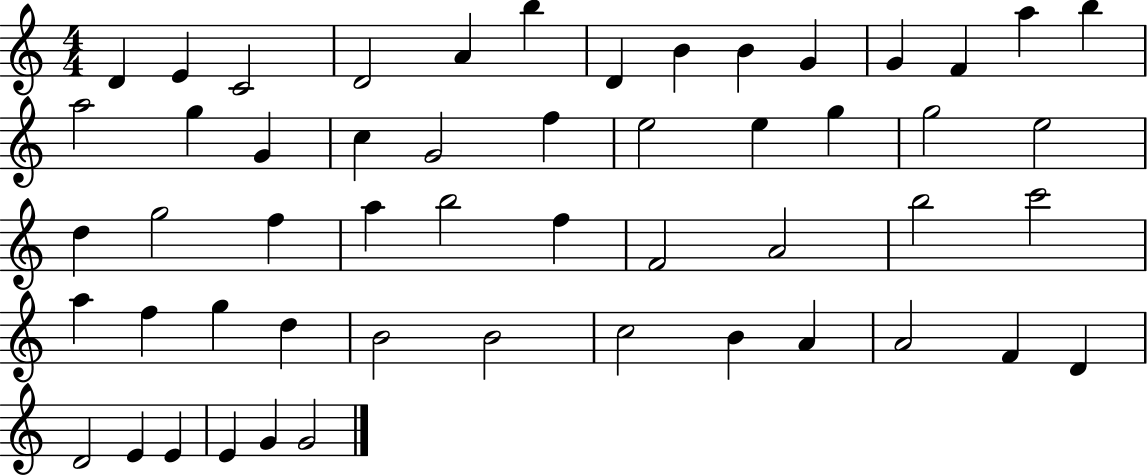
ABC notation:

X:1
T:
M:4/4
L:1/8
K:C
D2 E2 C4 | D4 A2 b2 | D2 B2 B2 G2 | G2 F2 a2 b2 |
a4 g2 G2 | c2 G4 f2 | e4 e2 g2 | g4 e4 |
d2 g4 f2 | a2 b4 f2 | F4 A4 | b4 c'4 |
a2 f2 g2 d2 | B4 B4 | c4 B2 A2 | A4 F2 D2 |
D4 E2 E2 | E2 G2 G4 |]